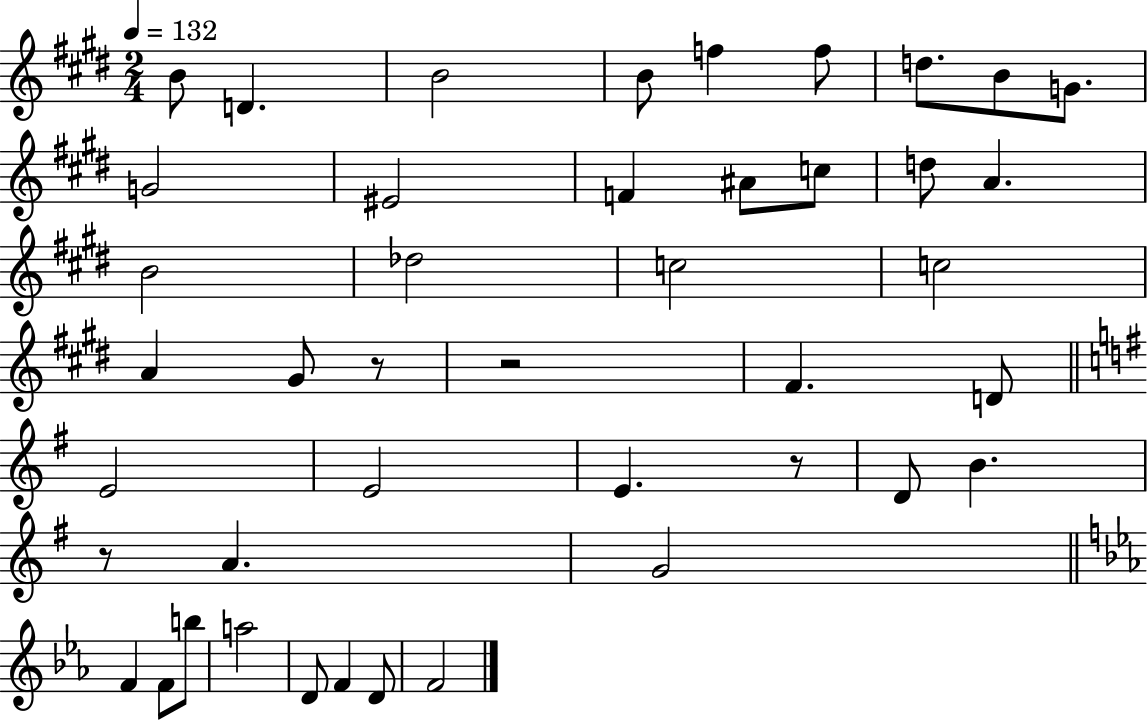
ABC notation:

X:1
T:
M:2/4
L:1/8
Q:1/4=132
K:E
B =D3 | B4 | B =f2 =f | =d3/2 B =G3/2 |
=G4 | ^E4 | =F2 ^A =c | =d A3 |
B4 | _d4 | =c4 | =c4 |
A2 G z | z4 | F3 =D ||
K:G
E4 | E4 | E3 z | D B3 |
z A3 | G4 ||
K:Eb
F2 F =b | =a4 | D F2 D | F4 |]